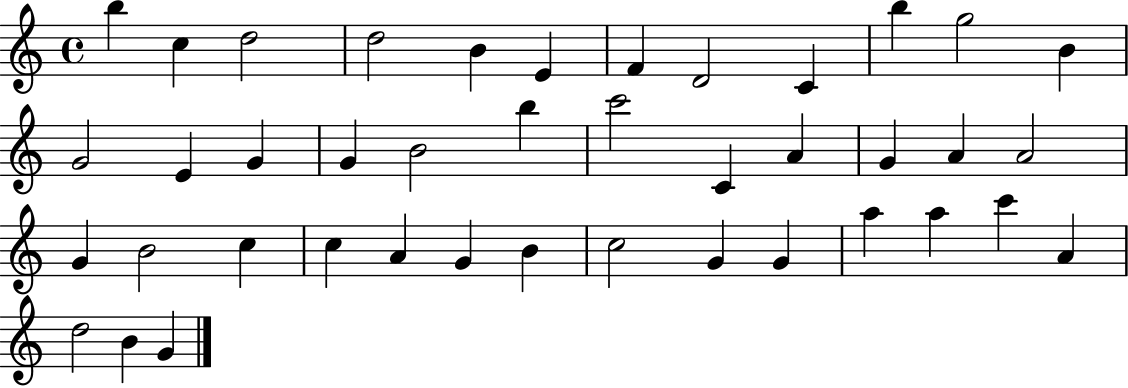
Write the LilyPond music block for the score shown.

{
  \clef treble
  \time 4/4
  \defaultTimeSignature
  \key c \major
  b''4 c''4 d''2 | d''2 b'4 e'4 | f'4 d'2 c'4 | b''4 g''2 b'4 | \break g'2 e'4 g'4 | g'4 b'2 b''4 | c'''2 c'4 a'4 | g'4 a'4 a'2 | \break g'4 b'2 c''4 | c''4 a'4 g'4 b'4 | c''2 g'4 g'4 | a''4 a''4 c'''4 a'4 | \break d''2 b'4 g'4 | \bar "|."
}